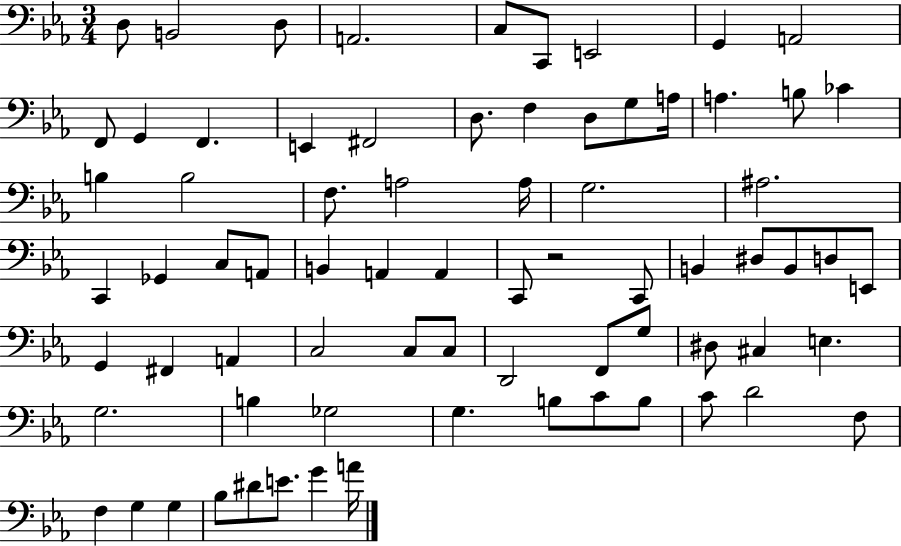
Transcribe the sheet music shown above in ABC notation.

X:1
T:
M:3/4
L:1/8
K:Eb clef=bass
D, =B,,4 D, | =A,,6 | C, C,, =E,,4 | G,,2 =A,,4 |
F,, G,,2 F,,3 | =E,,2 ^F,,4 | D,3/2 F,2 D, G, =A,/2 | =A,3 =B, _C2 |
=B,2 =B,4 | F,3/2 =A,4 =A,/2 | G,6 | ^A,6 |
C,,2 _G,,2 C, =A,, | =B,,2 =A,,2 =A,,2 | C,, z4 C,, | =B,,2 ^D, =B,, =D, =E,, |
G,,2 ^F,,2 =A,,2 | C,4 C, C, | D,,4 F,, G, | ^D, ^C,2 =E,3 |
G,6 | =B,2 _G,4 | G,3 =B, C =B, | C D4 F, |
F,2 G,2 G,2 | B, ^D =E3/2 G2 =A/2 |]